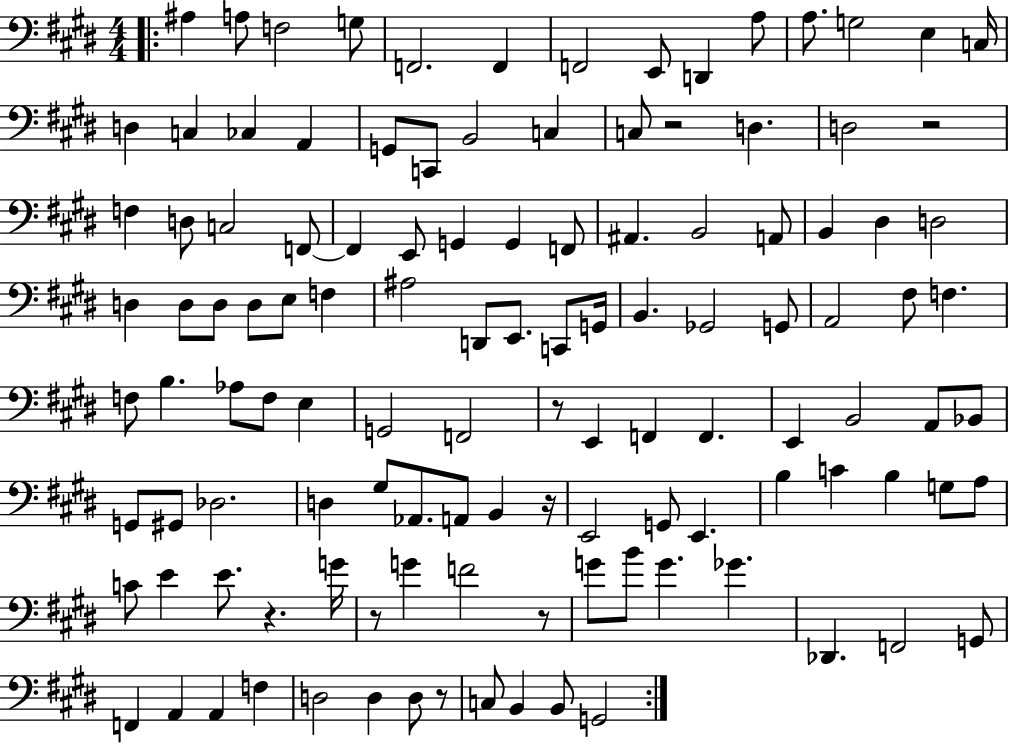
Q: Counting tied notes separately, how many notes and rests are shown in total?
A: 119